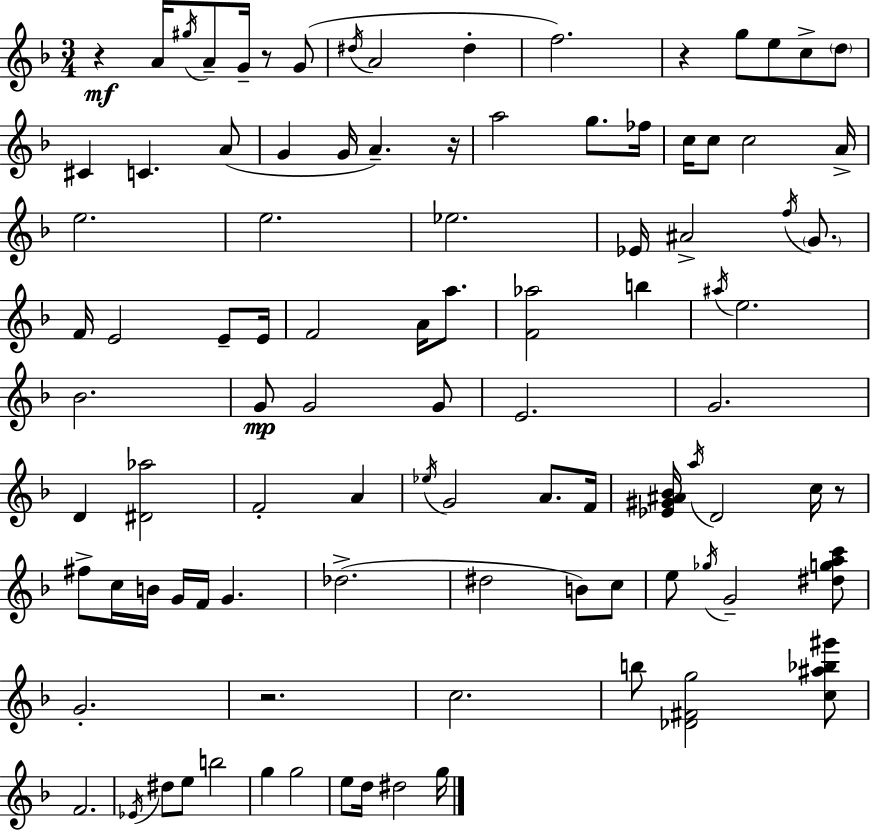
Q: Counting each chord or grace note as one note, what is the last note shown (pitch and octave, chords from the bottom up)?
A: G5